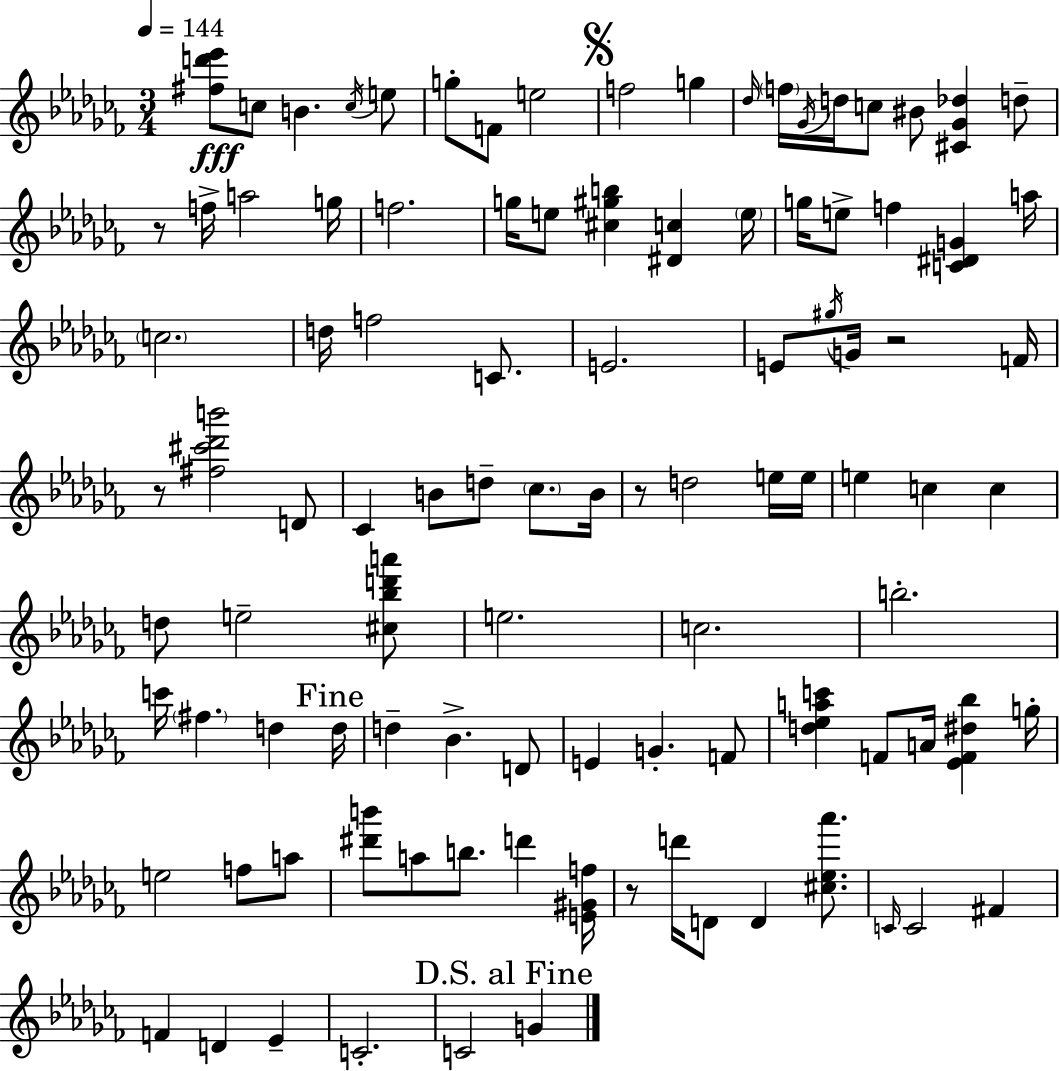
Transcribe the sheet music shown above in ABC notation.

X:1
T:
M:3/4
L:1/8
Q:1/4=144
K:Abm
!fff![^f=d'e'] =c =B3 {/=c/2} =e | .=g =F =e4 !segno!| =f4 =g2 | {d/2} =f/2 {/G/2} =d/2 =c ^B [^CG_d]2 !tenuto!=d |
z !accent!=f/2 =a4 =g/2 | =f6 | =g/2 =e [^c^g=b]2 [^D=c]2 =e/2 | =g/2 !accent!=e =f2 [=C^D=G]2 =a/2 |
=c6 | =d/2 =f4 =C3/2 | =E6 | =E {/^g/2} =G/2 z4 =F/2 |
z [^f^c'd'=b']4 =D | C2 =B !tenuto!=d c3/2 =B/2 | z =d4 =e/2 =e/2 | =e2 =c2 =c2 |
=d !tenuto!=e4 [^cb=d'=a'] | =e6 | =c6 | .=b6 |
=c'/2 ^f3 =d2 =d/2 "^Fine"| !tenuto!=d2 !accent!B3 =D | =E2 .=G3 =F | [=de=a=c']2 =F =A/2 [E=F^db]2 .=g/2 |
=e4 =f =a | [^d'=b'] =a =b3/2 =d'2 [=E^G=f]/2 | z =d'/2 =D =D2 [^cea']3/2 | {=C/2} =C4 ^F2 |
=F2 =D2 !tenuto!E2 | .=C6 | =C4 =G2 "^D.S. al Fine"|]